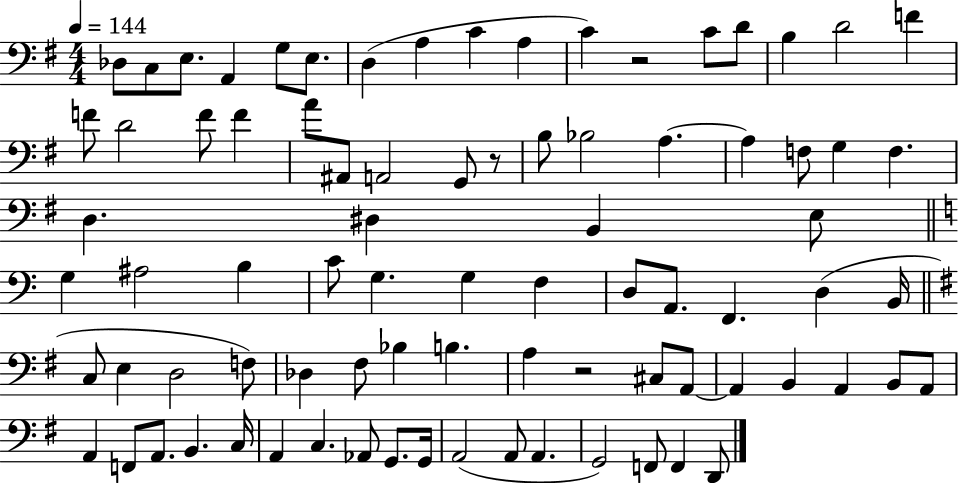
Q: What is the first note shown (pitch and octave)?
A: Db3